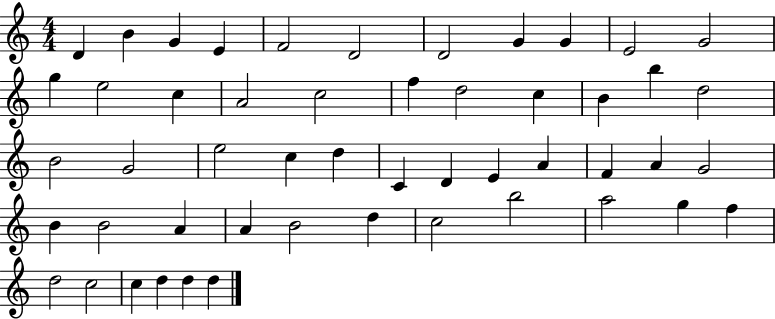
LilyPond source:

{
  \clef treble
  \numericTimeSignature
  \time 4/4
  \key c \major
  d'4 b'4 g'4 e'4 | f'2 d'2 | d'2 g'4 g'4 | e'2 g'2 | \break g''4 e''2 c''4 | a'2 c''2 | f''4 d''2 c''4 | b'4 b''4 d''2 | \break b'2 g'2 | e''2 c''4 d''4 | c'4 d'4 e'4 a'4 | f'4 a'4 g'2 | \break b'4 b'2 a'4 | a'4 b'2 d''4 | c''2 b''2 | a''2 g''4 f''4 | \break d''2 c''2 | c''4 d''4 d''4 d''4 | \bar "|."
}